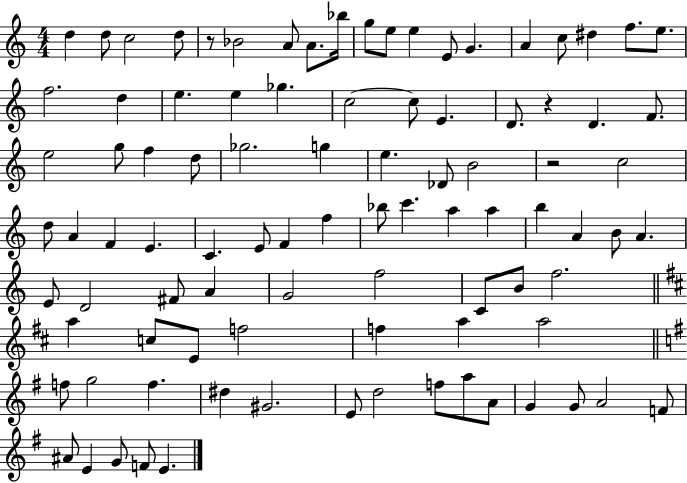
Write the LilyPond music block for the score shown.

{
  \clef treble
  \numericTimeSignature
  \time 4/4
  \key c \major
  d''4 d''8 c''2 d''8 | r8 bes'2 a'8 a'8. bes''16 | g''8 e''8 e''4 e'8 g'4. | a'4 c''8 dis''4 f''8. e''8. | \break f''2. d''4 | e''4. e''4 ges''4. | c''2~ c''8 e'4. | d'8. r4 d'4. f'8. | \break e''2 g''8 f''4 d''8 | ges''2. g''4 | e''4. des'8 b'2 | r2 c''2 | \break d''8 a'4 f'4 e'4. | c'4. e'8 f'4 f''4 | bes''8 c'''4. a''4 a''4 | b''4 a'4 b'8 a'4. | \break e'8 d'2 fis'8 a'4 | g'2 f''2 | c'8 b'8 f''2. | \bar "||" \break \key b \minor a''4 c''8 e'8 f''2 | f''4 a''4 a''2 | \bar "||" \break \key g \major f''8 g''2 f''4. | dis''4 gis'2. | e'8 d''2 f''8 a''8 a'8 | g'4 g'8 a'2 f'8 | \break ais'8 e'4 g'8 f'8 e'4. | \bar "|."
}